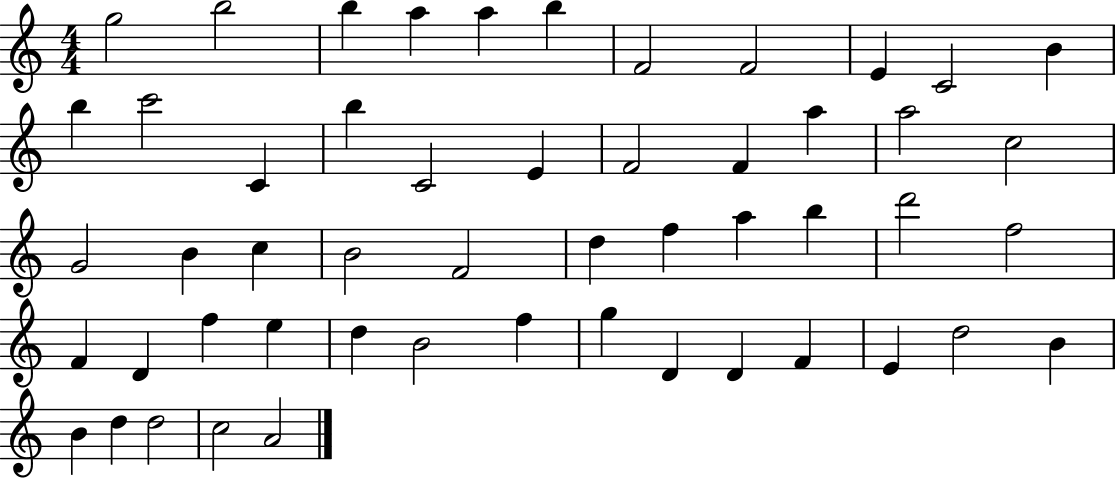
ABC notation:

X:1
T:
M:4/4
L:1/8
K:C
g4 b4 | b2 a2 a2 b2 | F4 F4 | E2 C4 B2 |
b2 c'4 C2 | b2 C4 E2 | F4 F2 a2 | a4 c4 |
G4 B2 c2 | B4 F4 | d2 f2 a2 b2 | d'4 f4 |
F2 D2 f2 e2 | d2 B4 f2 | g2 D2 D2 F2 | E2 d4 B2 |
B2 d2 d4 | c4 A4 |]